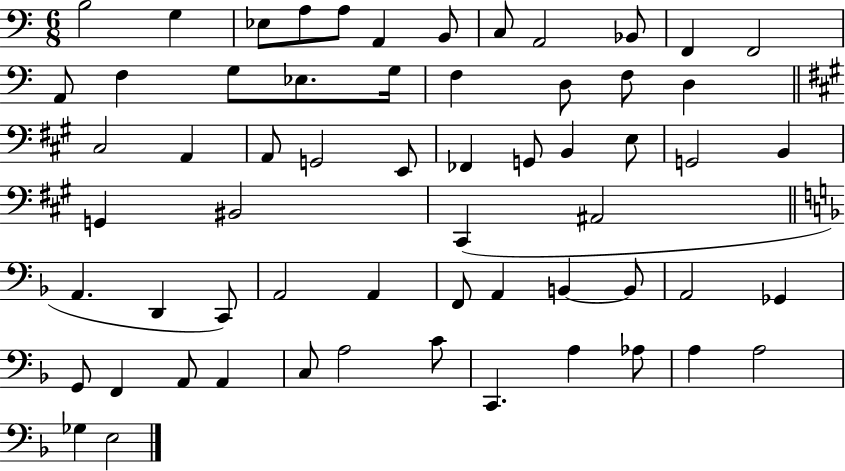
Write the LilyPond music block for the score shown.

{
  \clef bass
  \numericTimeSignature
  \time 6/8
  \key c \major
  b2 g4 | ees8 a8 a8 a,4 b,8 | c8 a,2 bes,8 | f,4 f,2 | \break a,8 f4 g8 ees8. g16 | f4 d8 f8 d4 | \bar "||" \break \key a \major cis2 a,4 | a,8 g,2 e,8 | fes,4 g,8 b,4 e8 | g,2 b,4 | \break g,4 bis,2 | cis,4( ais,2 | \bar "||" \break \key d \minor a,4. d,4 c,8) | a,2 a,4 | f,8 a,4 b,4~ b,8 | a,2 ges,4 | \break g,8 f,4 a,8 a,4 | c8 a2 c'8 | c,4. a4 aes8 | a4 a2 | \break ges4 e2 | \bar "|."
}